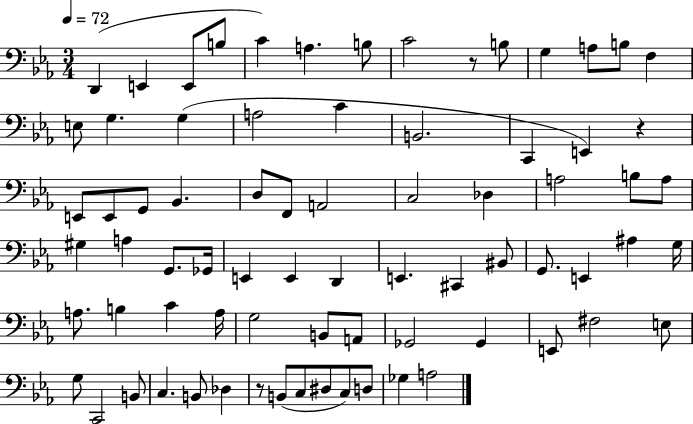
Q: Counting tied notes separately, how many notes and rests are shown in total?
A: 75